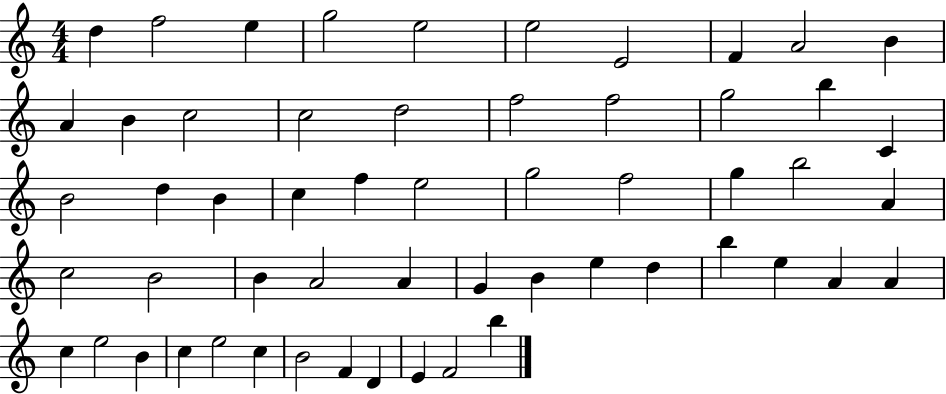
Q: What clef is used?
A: treble